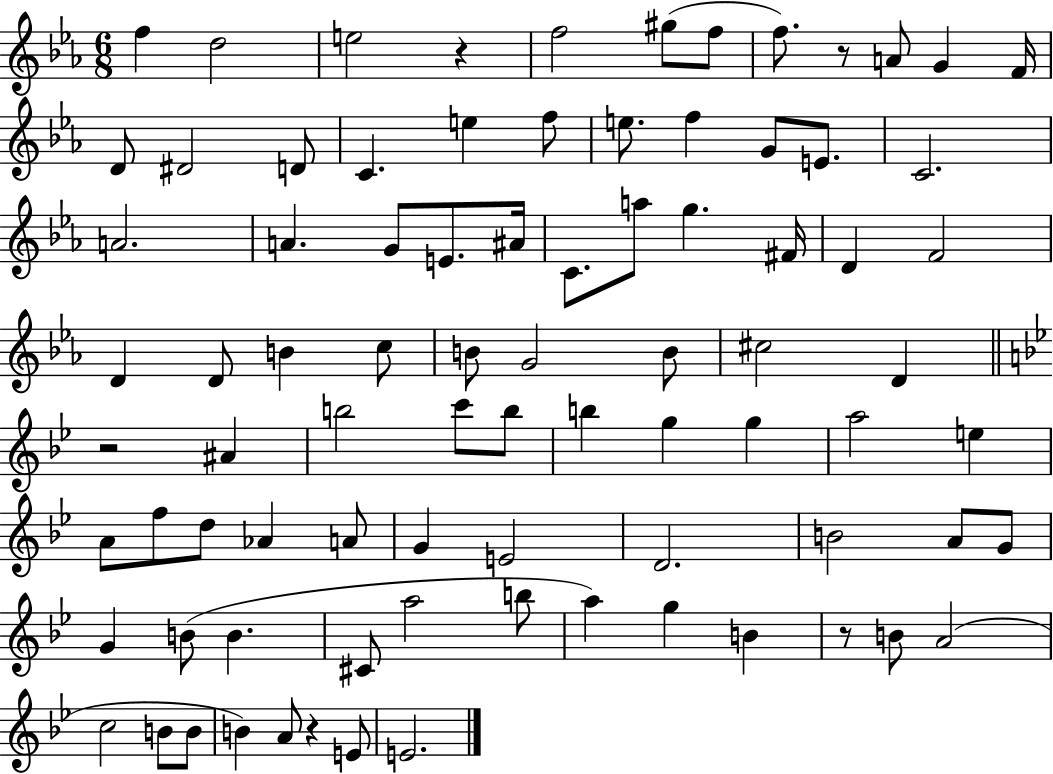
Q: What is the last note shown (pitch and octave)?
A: E4